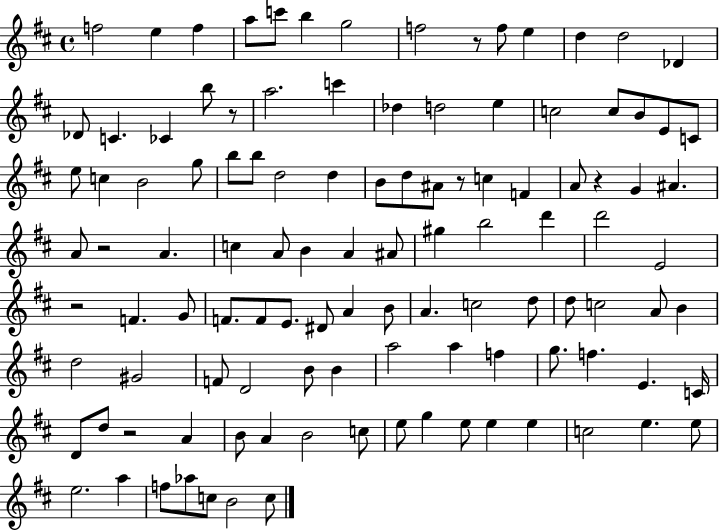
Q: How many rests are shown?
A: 7